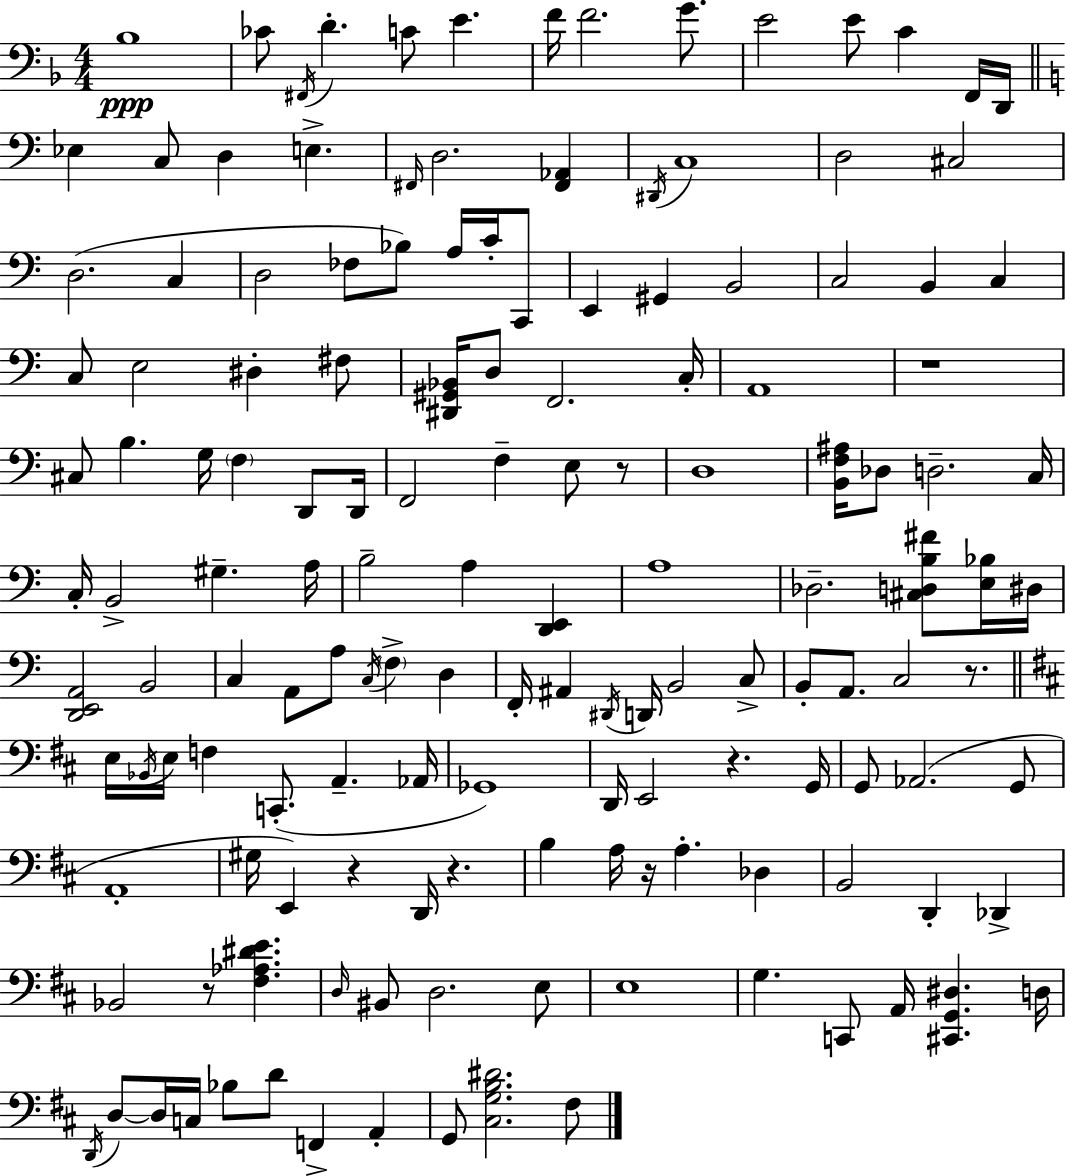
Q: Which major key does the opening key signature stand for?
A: F major